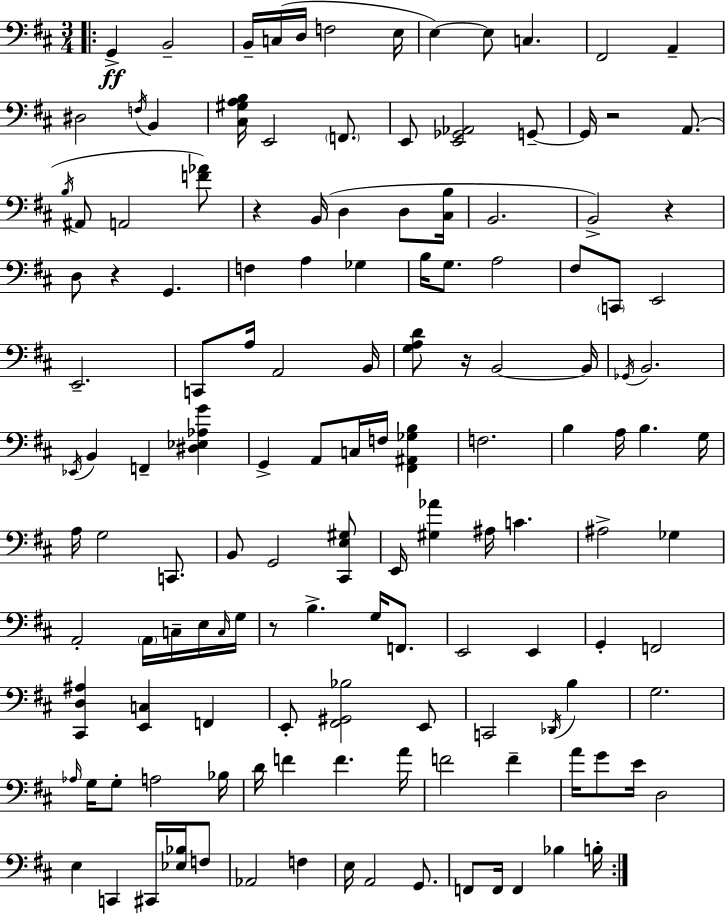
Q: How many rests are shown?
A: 6